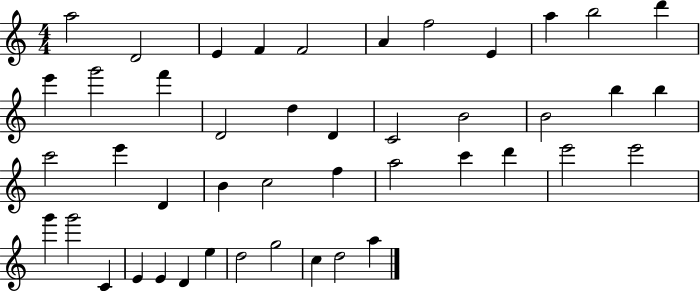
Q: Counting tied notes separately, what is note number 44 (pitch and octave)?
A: D5